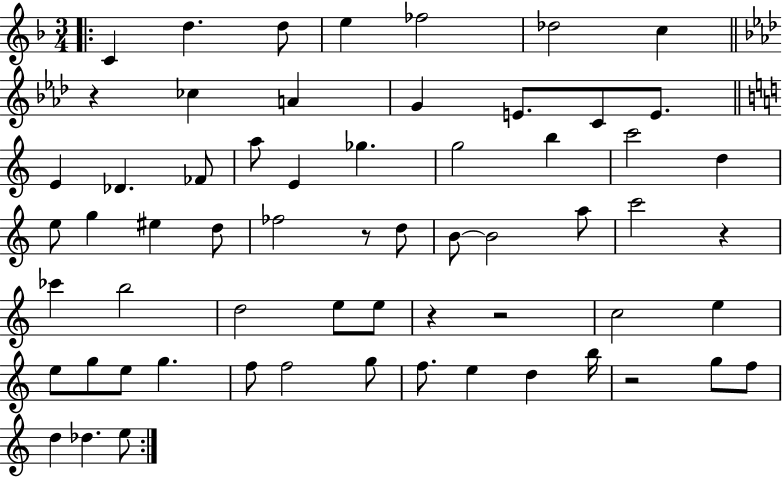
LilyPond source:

{
  \clef treble
  \numericTimeSignature
  \time 3/4
  \key f \major
  \repeat volta 2 { \bar ".|:" c'4 d''4. d''8 | e''4 fes''2 | des''2 c''4 | \bar "||" \break \key aes \major r4 ces''4 a'4 | g'4 e'8. c'8 e'8. | \bar "||" \break \key a \minor e'4 des'4. fes'8 | a''8 e'4 ges''4. | g''2 b''4 | c'''2 d''4 | \break e''8 g''4 eis''4 d''8 | fes''2 r8 d''8 | b'8~ b'2 a''8 | c'''2 r4 | \break ces'''4 b''2 | d''2 e''8 e''8 | r4 r2 | c''2 e''4 | \break e''8 g''8 e''8 g''4. | f''8 f''2 g''8 | f''8. e''4 d''4 b''16 | r2 g''8 f''8 | \break d''4 des''4. e''8 | }
}